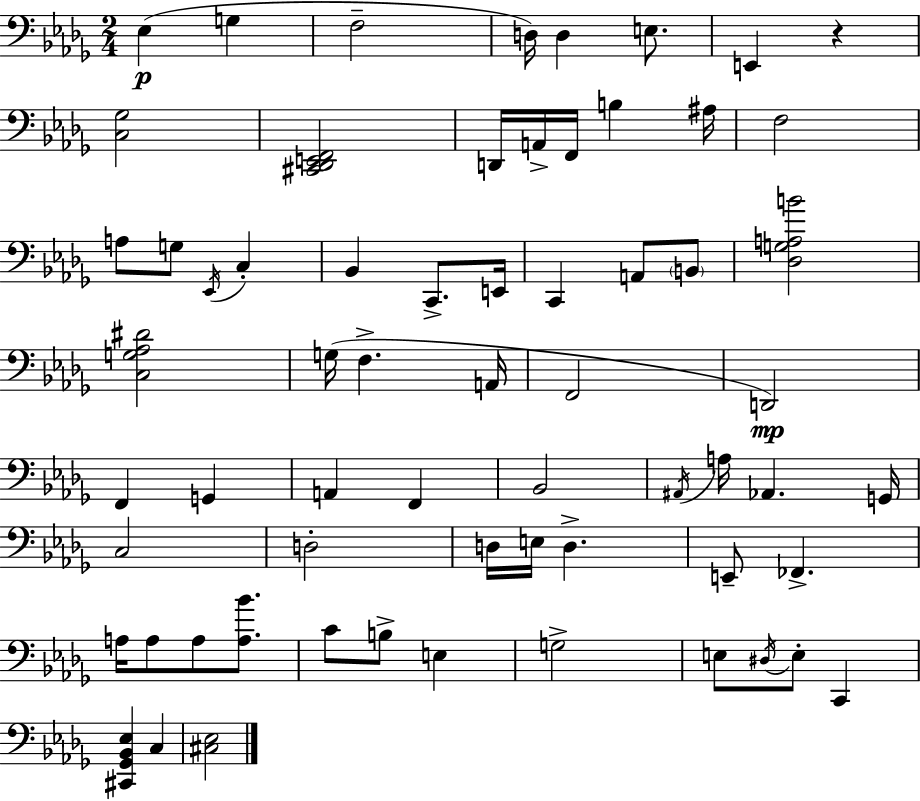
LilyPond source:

{
  \clef bass
  \numericTimeSignature
  \time 2/4
  \key bes \minor
  ees4(\p g4 | f2-- | d16) d4 e8. | e,4 r4 | \break <c ges>2 | <cis, des, e, f,>2 | d,16 a,16-> f,16 b4 ais16 | f2 | \break a8 g8 \acciaccatura { ees,16 } c4-. | bes,4 c,8.-> e,16 | c,4 a,8 \parenthesize b,8 | <des g a b'>2 | \break <c g aes dis'>2 | g16( f4.-> a,16 | f,2 | d,2\mp) | \break f,4 g,4 | a,4 f,4 | bes,2 | \acciaccatura { ais,16 } a16 aes,4. g,16 | \break c2 | d2-. | d16 e16 d4.-> | e,8-- fes,4.-> | \break a16 a8 a8 <a bes'>8. | c'8 b8-> e4 | g2-> | e8 \acciaccatura { dis16 } e8-. c,4 | \break <cis, ges, bes, ees>4 c4 | <cis ees>2 | \bar "|."
}